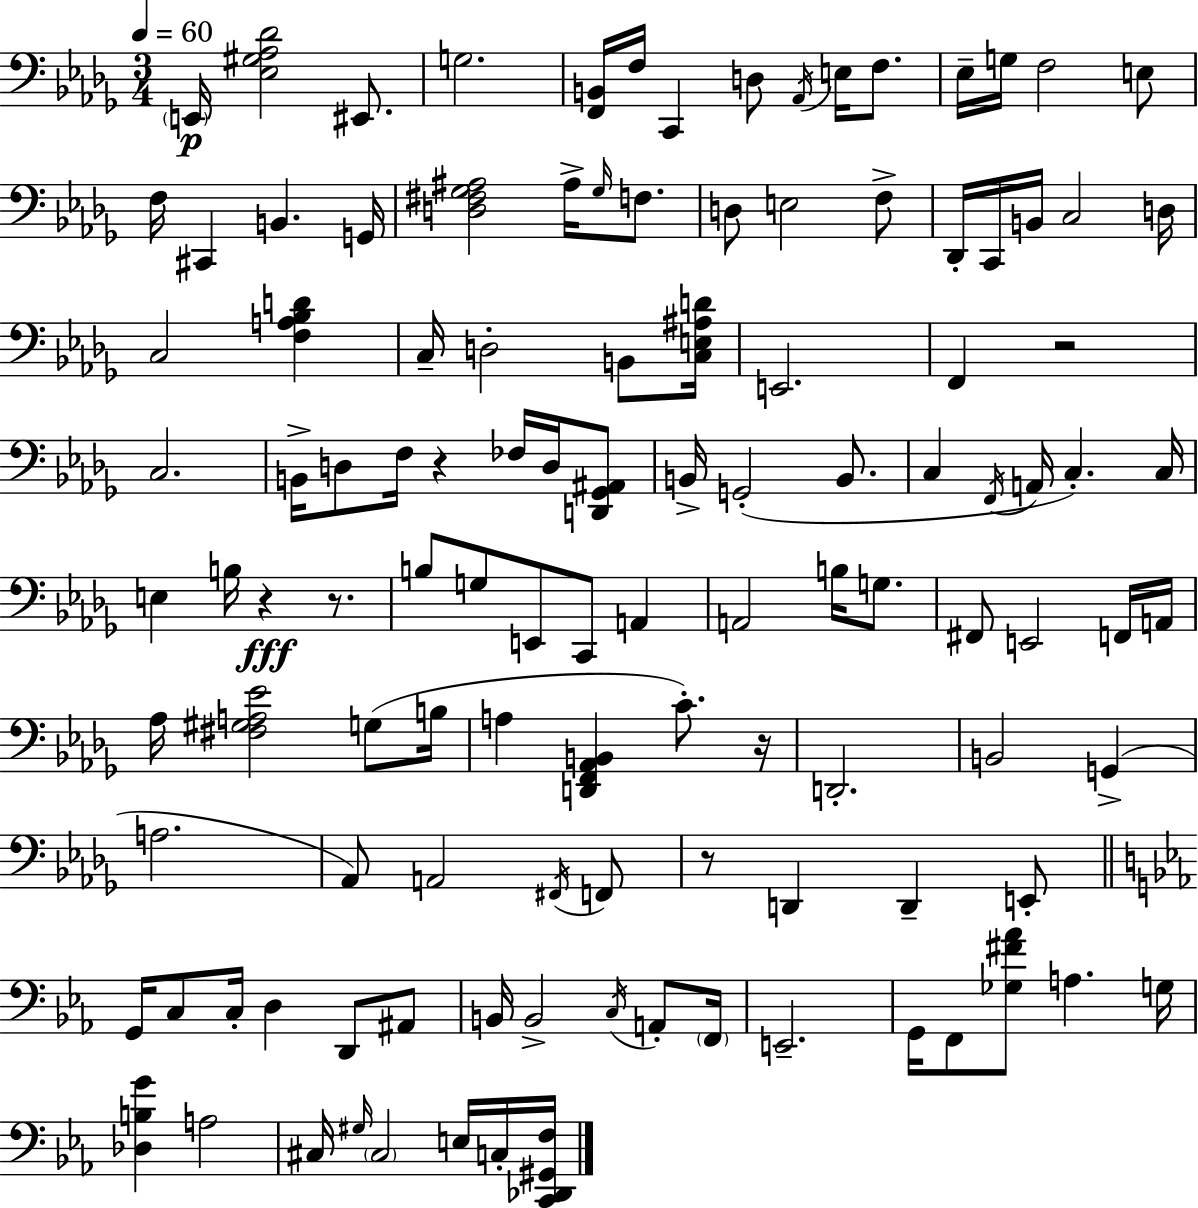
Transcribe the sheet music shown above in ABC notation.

X:1
T:
M:3/4
L:1/8
Q:1/4=60
K:Bbm clef=bass
!p!=E,,/2 [_E,^G,A,D]4 ^E,,3/2 | =G,6 | [F,,=B,,]/2 F,/2 C,,2 =D, {/A,,/2} =E,/2 F,3/2 | !tenuto!E,/2 =G,/2 F,4 =E, |
F,/2 ^C,,2 =B,,3 =G,,/2 | [=D,^F,G,^A,]4 !accent!^A,/2 {G,/2} =F,3/2 | =D, =E,4 !accent!F, | .D,,/2 C,,/2 =B,,/2 C,4 =D,/2 |
C,4 [F,=A,B,=D]2 | !tenuto!C,/2 .=D,4 =B,, [C,=E,^A,=D]/2 | =E,,6 | F,,2 z4 |
C,6 | !accent!=B,,/2 =D, F,/2 z2 _F,/2 =D,/2 [=D,,G,,^A,,] | !accent!=B,,/2 (.=G,,4 =B,,3/2 | C,2 {/F,,/2} =A,,/2 .C,3) C,/2 |
=E,2 =B,/2 !fff!z2 z3/2 | =B, =G, =E,, C,, =A,,2 | =A,,4 =B,/2 =G,3/2 | ^F,, =E,,4 =F,,/2 =A,,/2 |
A,/2 [^F,^G,=A,E]4 (=G, =B,/2 | =A,2 [=D,,F,,_A,,=B,,]2 .C3/2) z/2 | .=D,,6 | =B,,4 (!accent!=G,,2 |
=A,6 | A,,) =A,,4 {/^F,,/2} =F,, | z =D,,2 !tenuto!=D,,2 .=E,, ||
K:Eb clef=bass
G,,/2 C, .C,/2 D,2 D,, ^A,, | =B,,/2 !accent!=B,,4 {/C,/2} .=A,, F,,/2 | !tenuto!=E,,6 | G,,/2 F,, [_G,^FA] =A,3 =G,/2 |
[_D,=B,G]2 =A,4 | ^C,/2 {^G,/2} ^C,4 =E,/2 .=C,/2 [=C,,_D,,^G,,F,]/2 |]